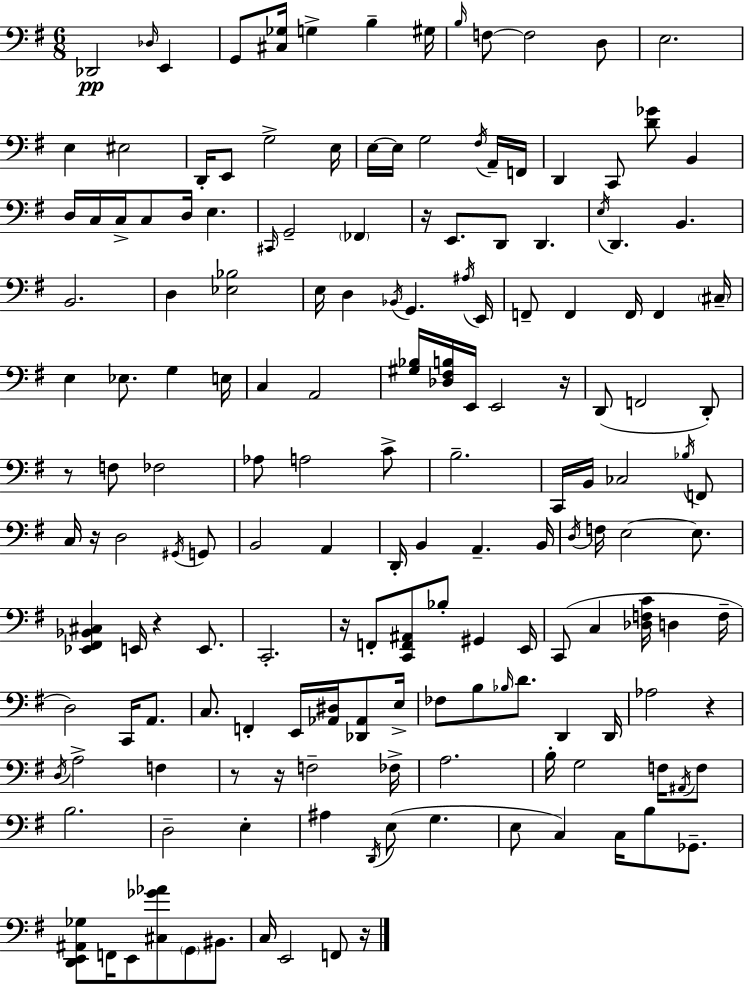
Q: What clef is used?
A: bass